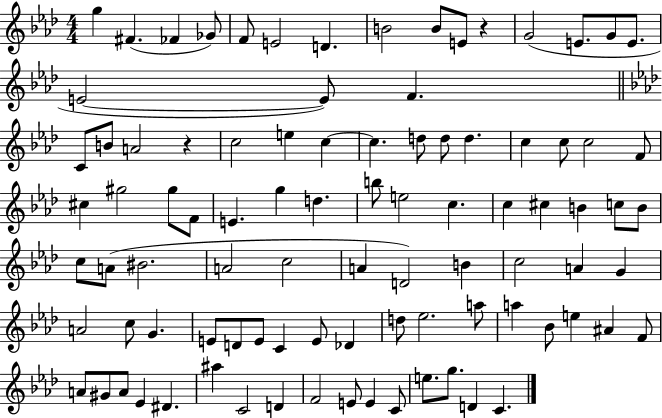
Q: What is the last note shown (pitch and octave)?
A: C4